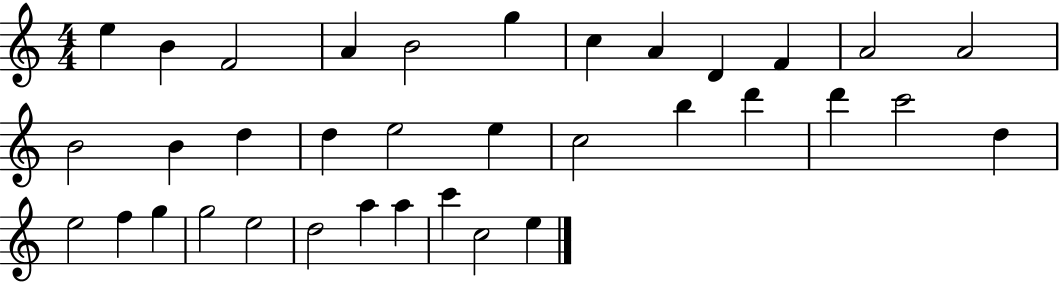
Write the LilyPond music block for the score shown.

{
  \clef treble
  \numericTimeSignature
  \time 4/4
  \key c \major
  e''4 b'4 f'2 | a'4 b'2 g''4 | c''4 a'4 d'4 f'4 | a'2 a'2 | \break b'2 b'4 d''4 | d''4 e''2 e''4 | c''2 b''4 d'''4 | d'''4 c'''2 d''4 | \break e''2 f''4 g''4 | g''2 e''2 | d''2 a''4 a''4 | c'''4 c''2 e''4 | \break \bar "|."
}